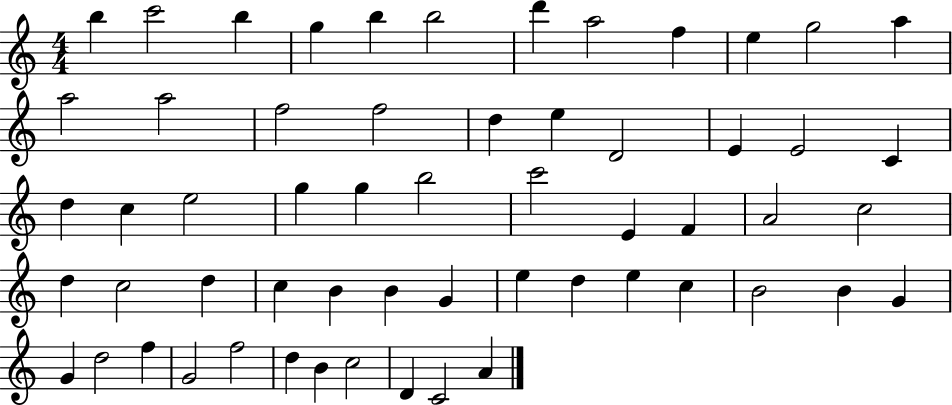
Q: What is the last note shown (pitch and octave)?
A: A4